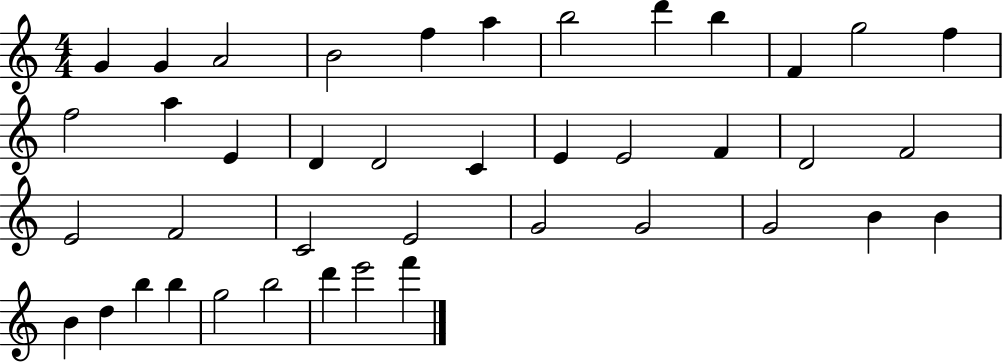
X:1
T:
M:4/4
L:1/8
K:C
G2 G2 A4 | B4 f2 a2 | b4 d'2 b2 | F2 g4 f2 |
f4 a2 E2 | D2 D4 C2 | E2 E4 F2 | D4 F4 |
E4 F4 | C4 E4 | G4 G4 | G4 B2 B2 |
B2 d2 b2 b2 | g4 b4 | d'2 e'4 f'2 |]